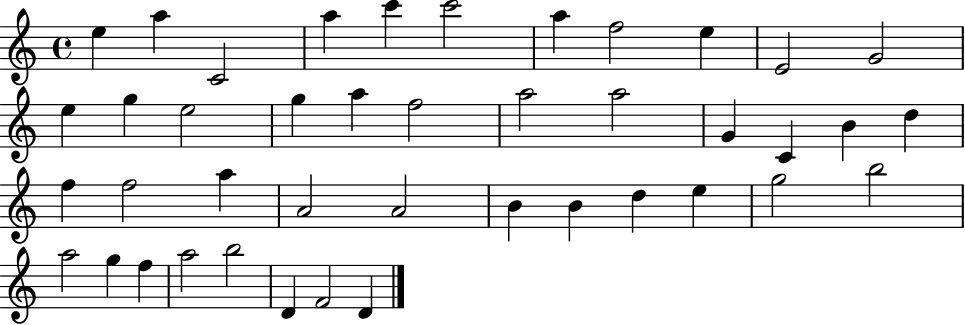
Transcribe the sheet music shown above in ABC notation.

X:1
T:
M:C
L:1/8
K:C
e2 a2 C4 | a2 c'2 c'4 | a2 f4 e2 | E4 G4 |
e2 g2 e4 | g2 a2 f4 | a4 a4 | G2 C2 B2 d2 |
f2 f4 a2 | A4 A4 | B2 B2 d2 e2 | g4 b4 |
a4 g2 f2 | a4 b4 | D2 F4 D2 |]